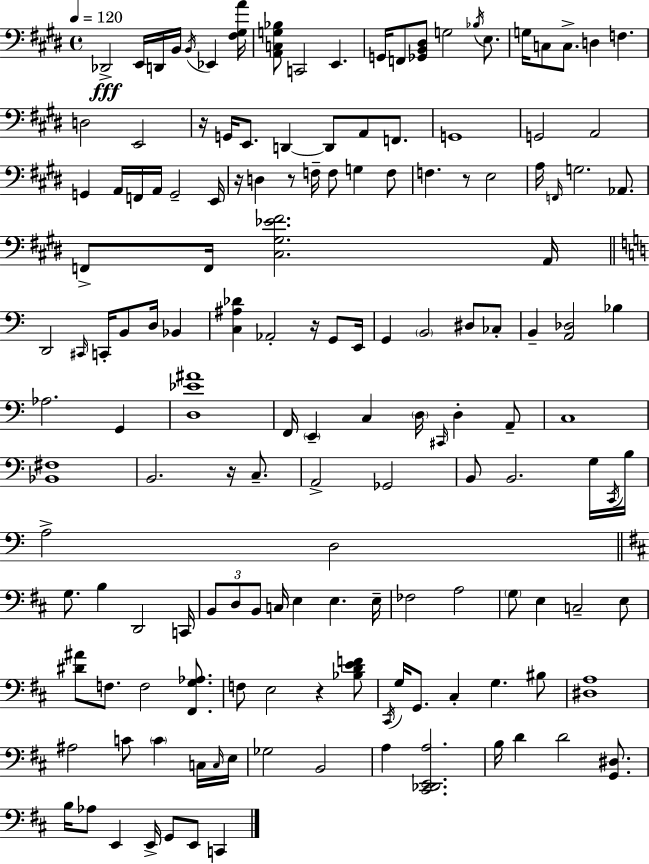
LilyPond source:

{
  \clef bass
  \time 4/4
  \defaultTimeSignature
  \key e \major
  \tempo 4 = 120
  des,2->\fff e,16 d,16 b,16 \acciaccatura { b,16 } ees,4 <fis gis a'>16 | <a, c g bes>8 c,2 e,4. | g,16 f,8 <ges, b, dis>8 g2 \acciaccatura { bes16 } e8. | g16 c8 c8.-> d4 f4. | \break d2 e,2 | r16 g,16 e,8. d,4~ d,8 a,8 f,8. | g,1 | g,2 a,2 | \break g,4 a,16 f,16 a,16 g,2-- e,16 | r16 d4 r8 f16-- f8 g4 f8 | f4. r8 e2 | a16 \grace { f,16 } g2. aes,8. | \break f,8-> f,16 <cis gis ees' fis'>2. a,16 | \bar "||" \break \key c \major d,2 \grace { cis,16 } c,16-. b,8 d16 bes,4 | <c ais des'>4 aes,2-. r16 g,8 e,16 | g,4 \parenthesize b,2 dis8 ces8-. | b,4-- <a, des>2 bes4 | \break aes2. g,4 | <d ees' ais'>1 | f,16 \parenthesize e,4-- c4 \parenthesize d16 \grace { cis,16 } d4-. a,8-- | c1 | \break <bes, fis>1 | b,2. r16 c8.-- | a,2-> ges,2 | b,8 b,2. g16 \acciaccatura { c,16 } b16 | \break a2-> d2 | \bar "||" \break \key d \major g8. b4 d,2 c,16 | \tuplet 3/2 { b,8 d8 b,8 } c16 e4 e4. e16-- | fes2 a2 | \parenthesize g8 e4 c2-- e8 | \break <dis' ais'>8 f8. f2 <fis, g aes>8. | f8 e2 r4 <bes d' e' f'>8 | \acciaccatura { cis,16 } g16 g,8. cis4-. g4. bis8 | <dis a>1 | \break ais2 c'8 \parenthesize c'4 c16 \grace { c16 } e16 | ges2 b,2 | a4 <cis, des, e, a>2. | b16 d'4 d'2 <g, dis>8. | \break b16 aes8 e,4 e,16-> g,8 e,8 c,4 | \bar "|."
}